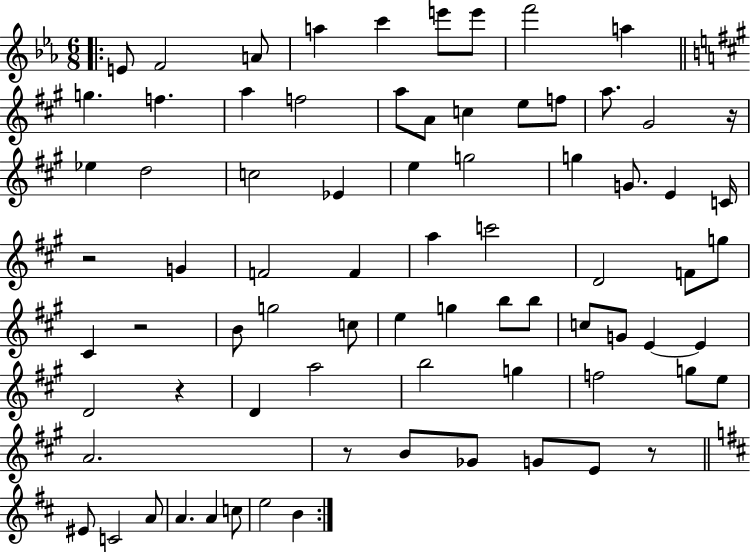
{
  \clef treble
  \numericTimeSignature
  \time 6/8
  \key ees \major
  \repeat volta 2 { \bar ".|:" e'8 f'2 a'8 | a''4 c'''4 e'''8 e'''8 | f'''2 a''4 | \bar "||" \break \key a \major g''4. f''4. | a''4 f''2 | a''8 a'8 c''4 e''8 f''8 | a''8. gis'2 r16 | \break ees''4 d''2 | c''2 ees'4 | e''4 g''2 | g''4 g'8. e'4 c'16 | \break r2 g'4 | f'2 f'4 | a''4 c'''2 | d'2 f'8 g''8 | \break cis'4 r2 | b'8 g''2 c''8 | e''4 g''4 b''8 b''8 | c''8 g'8 e'4~ e'4 | \break d'2 r4 | d'4 a''2 | b''2 g''4 | f''2 g''8 e''8 | \break a'2. | r8 b'8 ges'8 g'8 e'8 r8 | \bar "||" \break \key d \major eis'8 c'2 a'8 | a'4. a'4 c''8 | e''2 b'4 | }
}